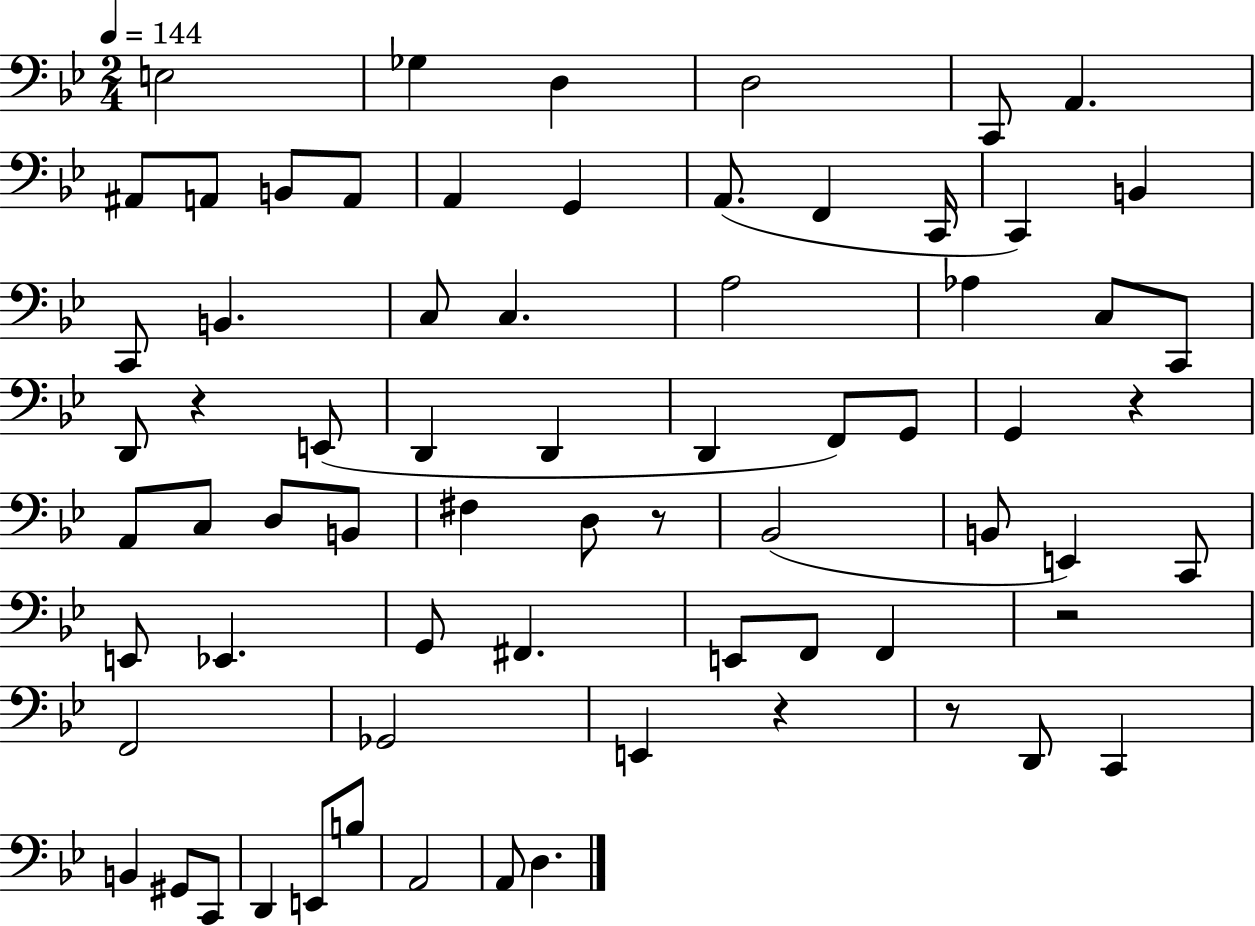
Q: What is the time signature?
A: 2/4